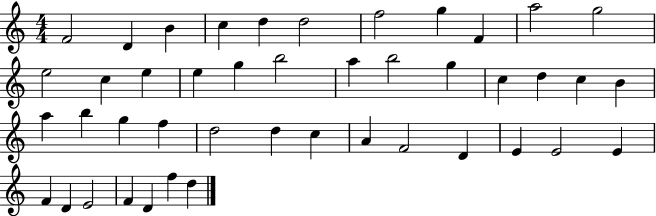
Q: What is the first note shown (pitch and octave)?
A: F4